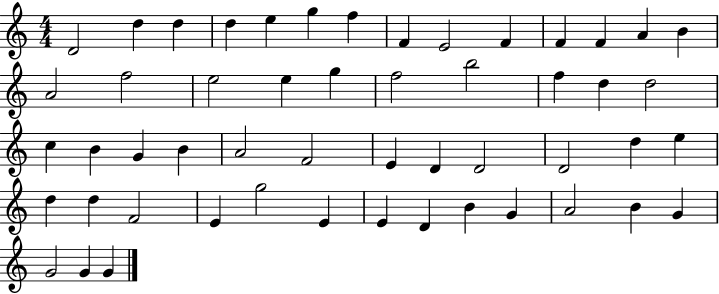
X:1
T:
M:4/4
L:1/8
K:C
D4 d2 d2 | d2 e2 g2 f2 | F2 E4 F2 | F2 F2 A2 B2 |
A4 f4 | e4 e2 g2 | f4 b4 | f2 d2 d4 |
c2 B2 G2 B2 | A4 F4 | E2 D2 D4 | D4 d2 e2 |
d2 d2 F4 | E2 g4 E2 | E2 D2 B2 G2 | A4 B2 G2 |
G4 G2 G2 |]